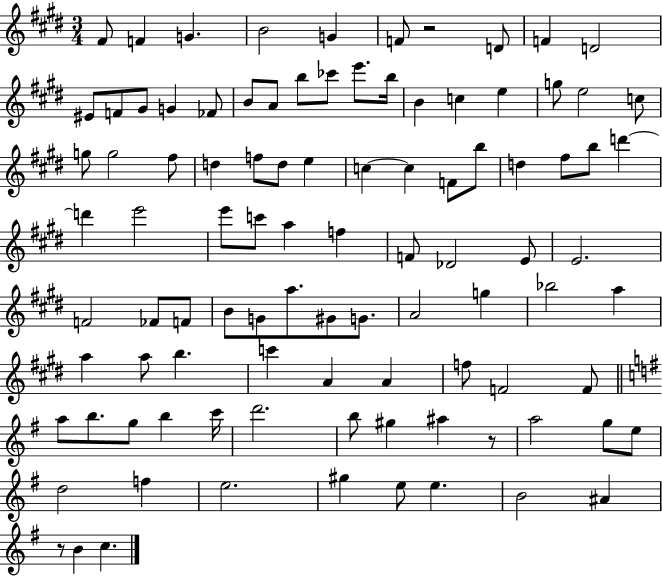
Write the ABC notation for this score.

X:1
T:
M:3/4
L:1/8
K:E
F =F2 =G3 | B4 =G2 | =F z4 =D | =F2 =D4 |
^E =F G =G2 _F | B A b _c' e'3/2 b/2 | B2 =c2 e2 | =g e4 =c |
=g =g4 f | =d2 =f =d e2 | =c2- =c2 =F b | =d2 f b =d'2- |
=d'2 e'4 | e' =c' a2 =f2 | =F _D4 E | E6 |
=F4 _F =F | B =G a3/2 ^G =G3/2 | A4 =g2 | _b4 a2 |
a2 a b3 | =c'2 A2 A2 | =f =F4 =F ||
K:G
a b3/2 g b2 c'/2 | d'6 | b ^g2 ^a2 z | a4 g e |
d4 =f2 | e6 | ^g2 e e3 | B4 ^A2 |
z B2 c3 |]